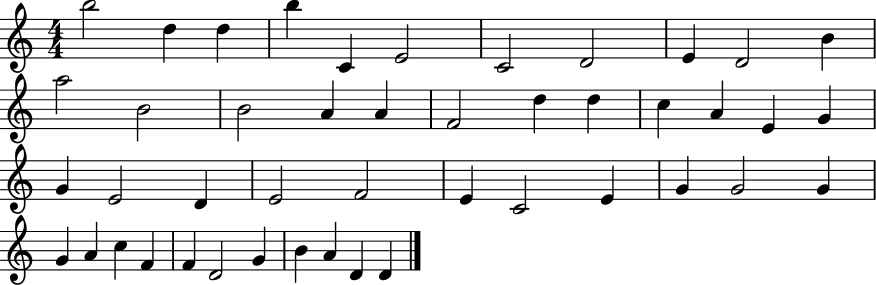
X:1
T:
M:4/4
L:1/8
K:C
b4 d2 d2 | b2 C2 E4 | C4 D4 | E2 D4 B2 |
a4 B4 | B4 A2 A2 | F4 d2 d2 | c2 A2 E2 G2 |
G2 E4 D2 | E4 F4 | E2 C4 E2 | G2 G4 G2 |
G2 A2 c2 F2 | F2 D4 G2 | B2 A2 D2 D2 |]